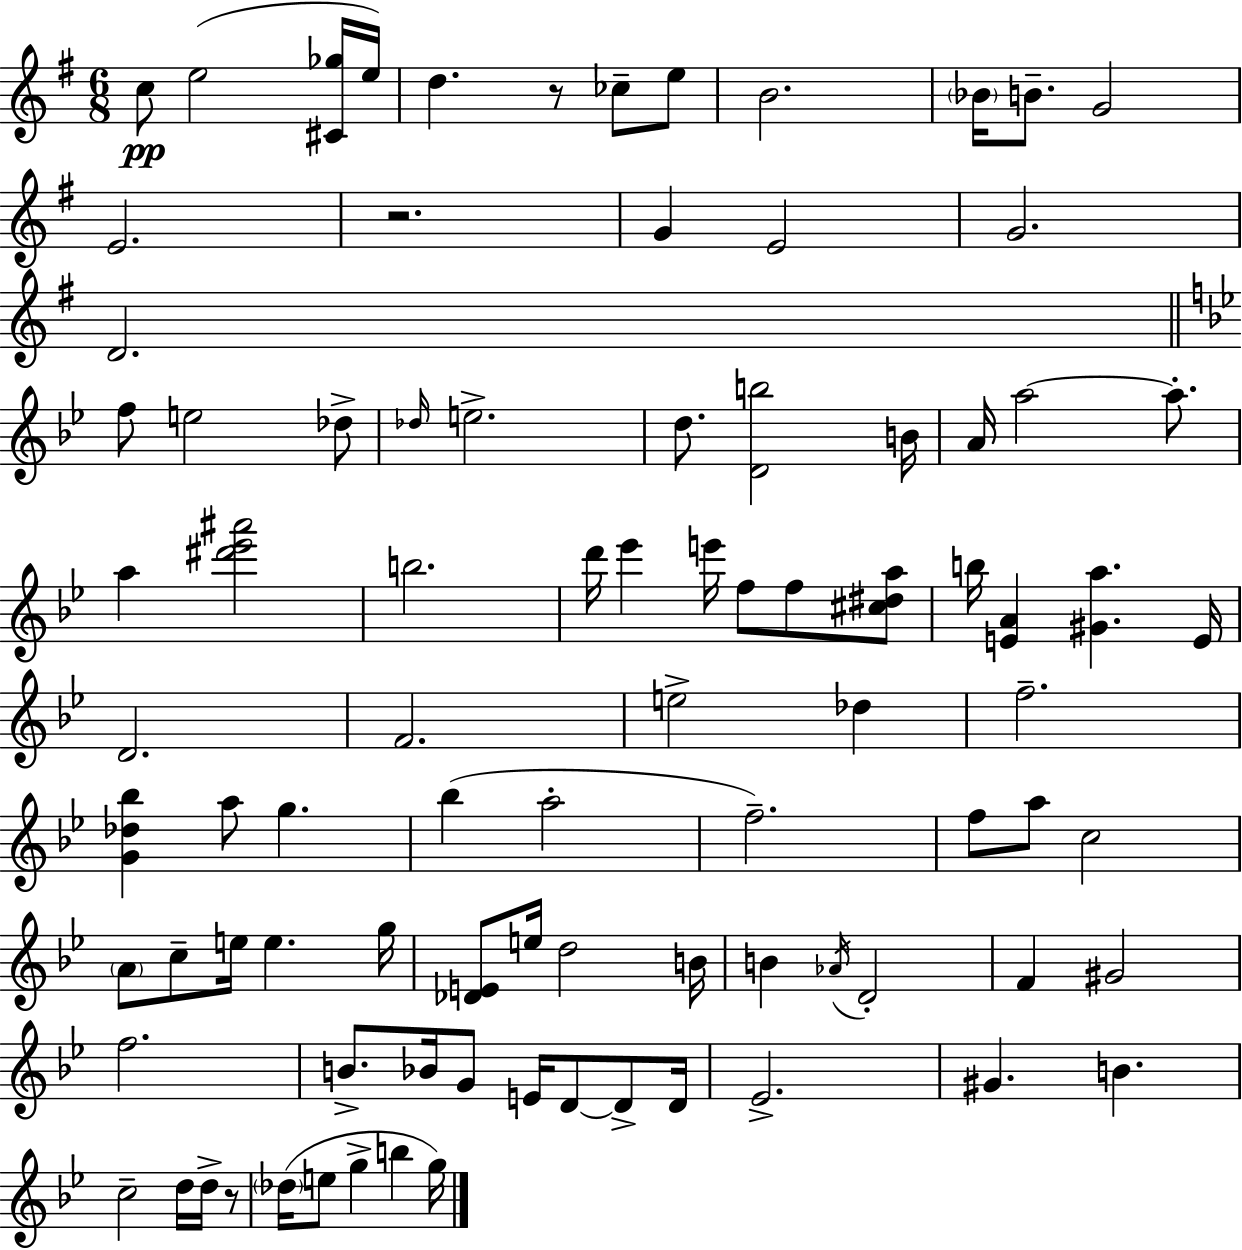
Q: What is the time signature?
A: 6/8